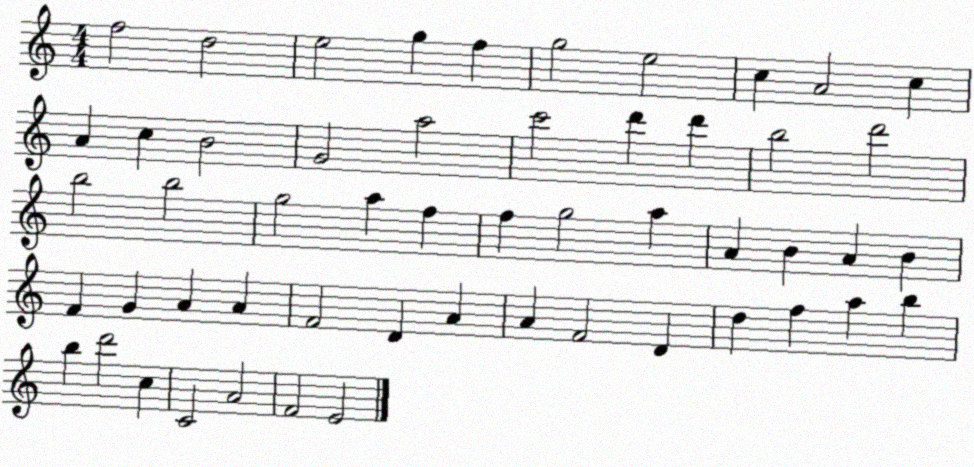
X:1
T:
M:4/4
L:1/8
K:C
f4 d4 | e4 g2 f2 | g4 e4 | c2 A4 c2 |
A2 c2 B4 | G4 a4 | c'4 d'2 d'2 | b4 d'4 |
b4 b4 | g4 a2 f2 | f2 g4 a2 | A2 B2 A2 B2 |
F2 G2 A2 A2 | F4 D2 A2 | A2 F4 D2 | d2 f2 a2 b2 |
b2 d'4 c2 | C4 A4 | F4 E4 |]